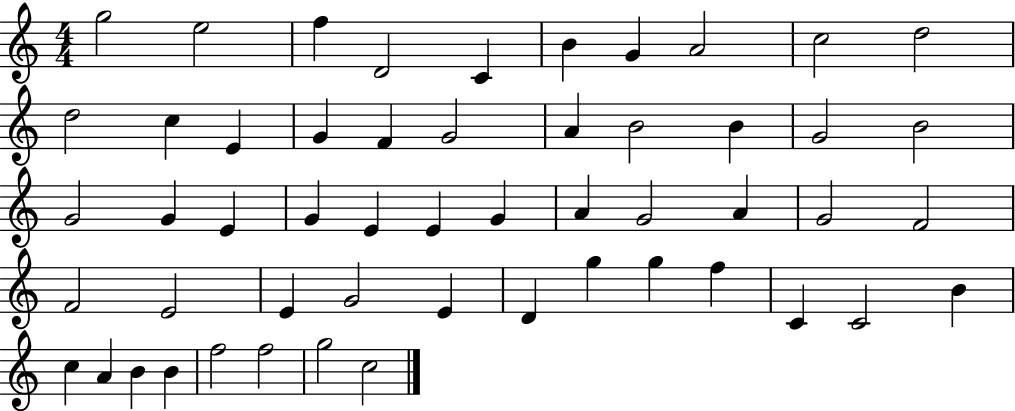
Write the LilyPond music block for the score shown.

{
  \clef treble
  \numericTimeSignature
  \time 4/4
  \key c \major
  g''2 e''2 | f''4 d'2 c'4 | b'4 g'4 a'2 | c''2 d''2 | \break d''2 c''4 e'4 | g'4 f'4 g'2 | a'4 b'2 b'4 | g'2 b'2 | \break g'2 g'4 e'4 | g'4 e'4 e'4 g'4 | a'4 g'2 a'4 | g'2 f'2 | \break f'2 e'2 | e'4 g'2 e'4 | d'4 g''4 g''4 f''4 | c'4 c'2 b'4 | \break c''4 a'4 b'4 b'4 | f''2 f''2 | g''2 c''2 | \bar "|."
}